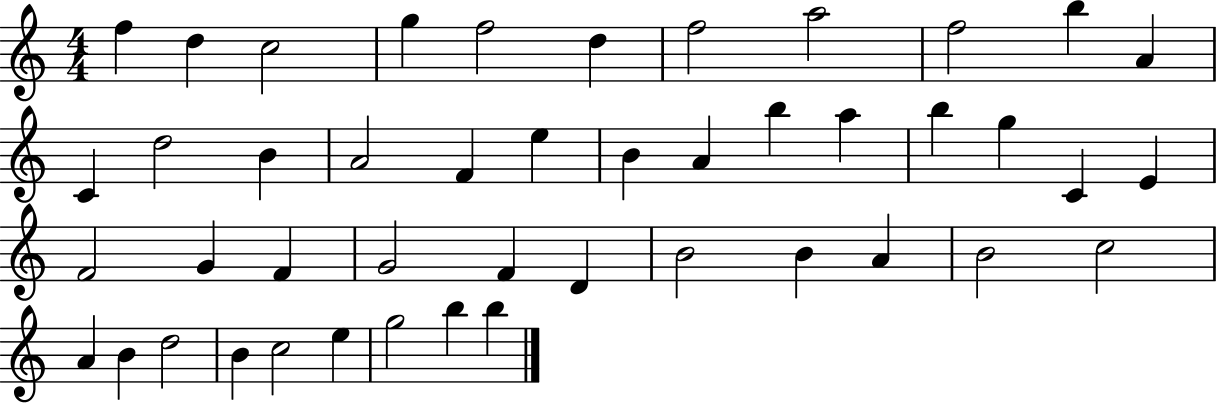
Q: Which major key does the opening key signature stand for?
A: C major